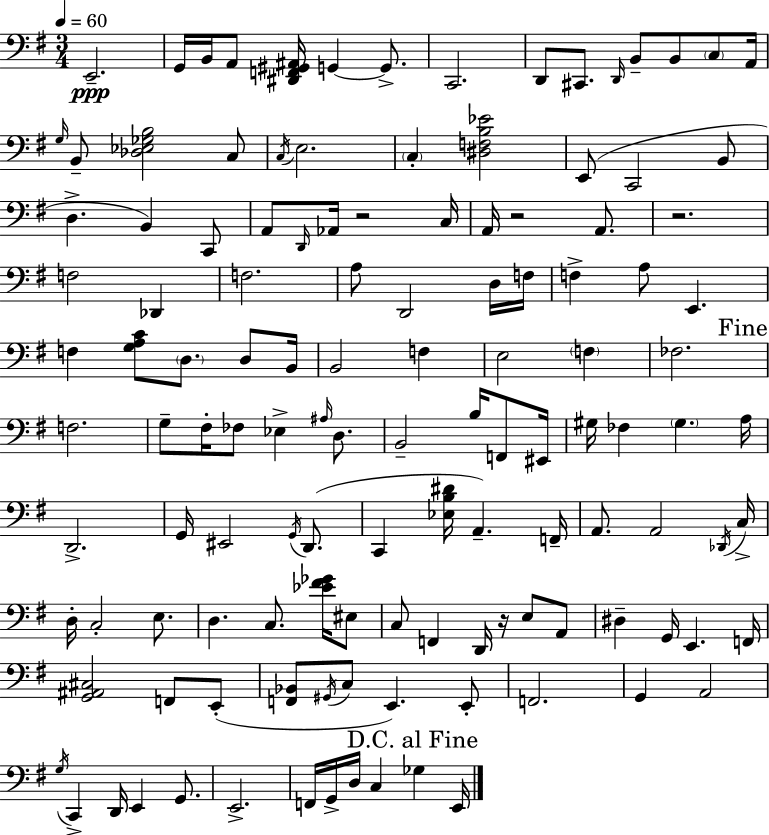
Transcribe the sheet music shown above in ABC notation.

X:1
T:
M:3/4
L:1/8
Q:1/4=60
K:Em clef=bass
!ppp!!tenuto!E,,6 | G,,/2 B,,/2 A,, [^D,,=F,,^G,,^A,,]/2 =G,,2- !accent!=G,,3/2 | C,,6 | D,, ^C,,3/2 {D,,/2} !tenuto!B,, B,, =C, A,,/2 |
{G,/2} !tenuto!B,, [_D,_E,_G,B,]4 C, | {/C,/2} E,6 | .C,2 [^D,=F,B,_E]4 | (E,, C,,4 B,, |
!accent!D,3 B,,2) C,, | A,, {D,,/2} _A,,/2 z4 C,/2 | A,,/2 z4 A,,3/2 | z6 |
=F,4 _D,,2 | =F,6 | A, D,,4 D,/2 =F,/2 | !accent!=F,2 A, E,,3 |
=F,2 [G,A,C] D,3/2 D, B,,/2 | B,,4 =F,2 | E,4 =F,2 | _F,6 "^Fine"|
=F,6 | !tenuto!G, .F,/2 _F, !accent!_E,2 {^A,/2} D,3/2 | !tenuto!B,,4 B,/2 =F,, ^E,,/2 | ^G,/2 _F,2 ^G,3 A,/2 |
!accent!D,,6 | G,,/2 ^E,,4 {/G,,/2} (D,,3/2 | C,,2 [_E,B,^D]/2 !tenuto!A,,3) !tenuto!=F,,/2 | A,,3/2 A,,4 {/_D,,/2} !accent!C,/2 |
.D,/2 .C,4 E,3/2 | D,3 C,3/2 [_EF_G]/2 ^E, | C, =F,,2 D,,/2 z/2 E, A,, | !tenuto!^D,2 G,,/2 E,,3 =F,,/2 |
[G,,^A,,^C,]4 =F,, (.E,, | [=F,,_B,,] {/^G,,/2} C, E,,3) .E,, | =F,,6 | G,,2 A,,4 |
{/G,/2} !accent!C,,2 D,,/2 E,,2 G,,3/2 | !accent!E,,6 | =F,,/2 !accent!G,,/2 D,/2 C,2 _G,2 E,,/2 "^D.C. al Fine"|]